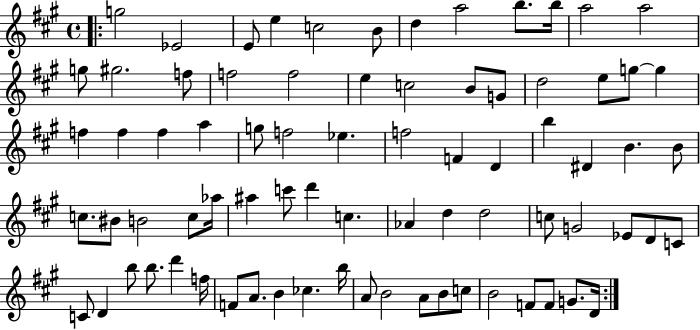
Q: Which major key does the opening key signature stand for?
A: A major